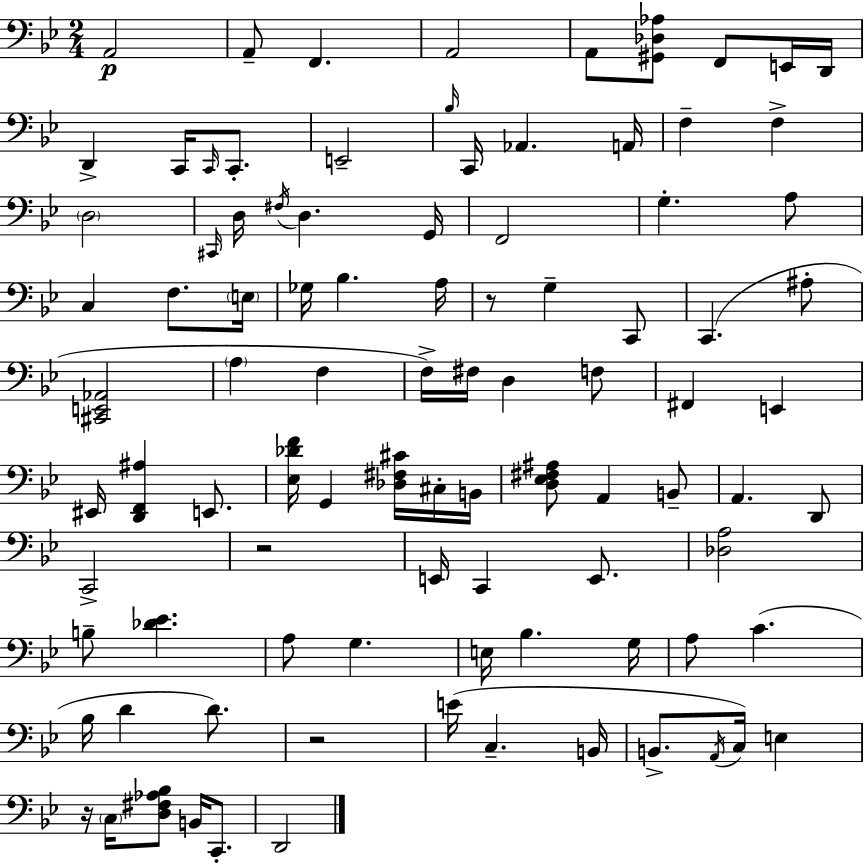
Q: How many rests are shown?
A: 4